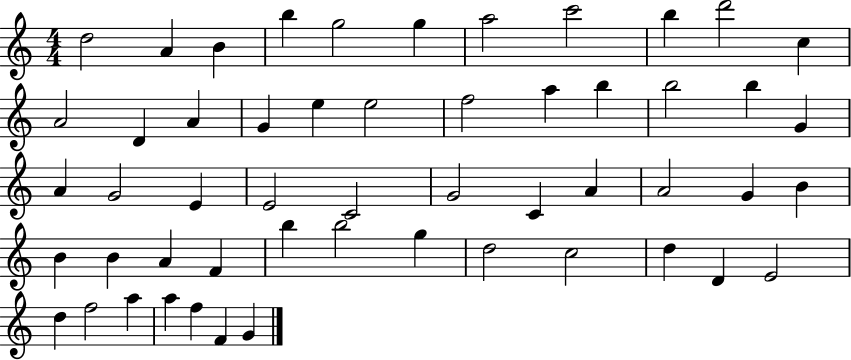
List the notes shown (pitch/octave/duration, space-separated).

D5/h A4/q B4/q B5/q G5/h G5/q A5/h C6/h B5/q D6/h C5/q A4/h D4/q A4/q G4/q E5/q E5/h F5/h A5/q B5/q B5/h B5/q G4/q A4/q G4/h E4/q E4/h C4/h G4/h C4/q A4/q A4/h G4/q B4/q B4/q B4/q A4/q F4/q B5/q B5/h G5/q D5/h C5/h D5/q D4/q E4/h D5/q F5/h A5/q A5/q F5/q F4/q G4/q